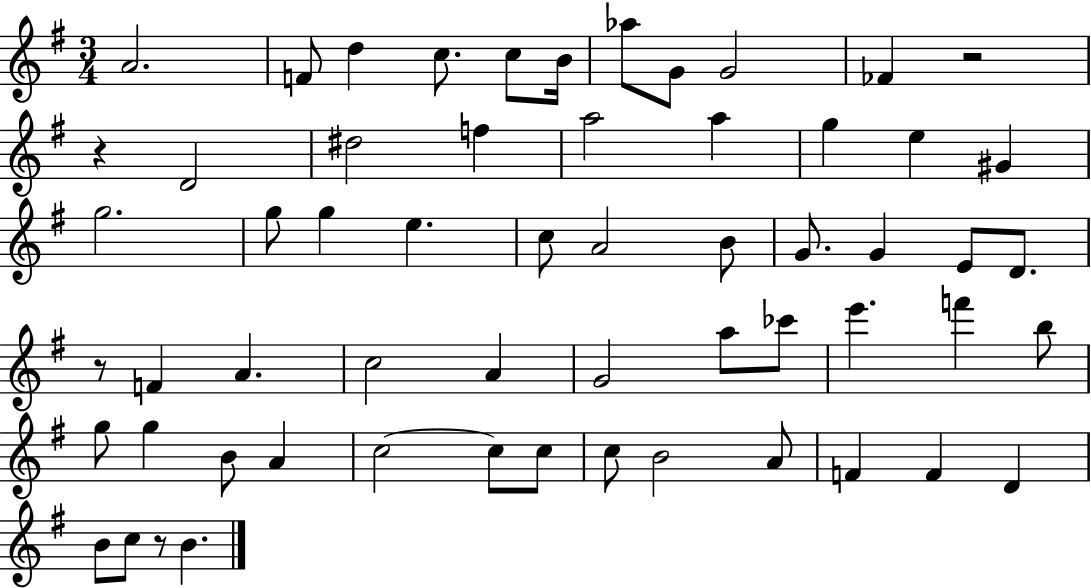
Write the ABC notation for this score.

X:1
T:
M:3/4
L:1/8
K:G
A6 | =F d2 c3/2 c B/2 | _a G G4 | _F2 z4 |
z2 D4 | ^d4 =f2 | a4 a2 | g2 e2 ^G2 |
g6 | g g2 e3 | c A4 B | G3/2 G2 E D3/2 |
z =F2 A3 | c4 A2 | G4 a _c' | e'3 =f'2 b |
g g2 B A2 | c4- c c | c B4 A | =F2 =F2 D2 |
B c z B3 |]